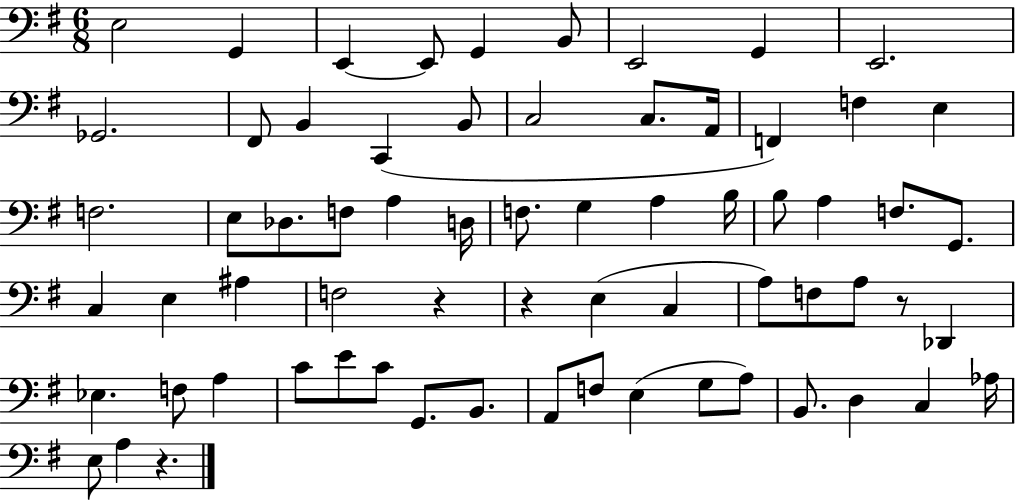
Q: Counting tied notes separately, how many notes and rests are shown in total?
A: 67